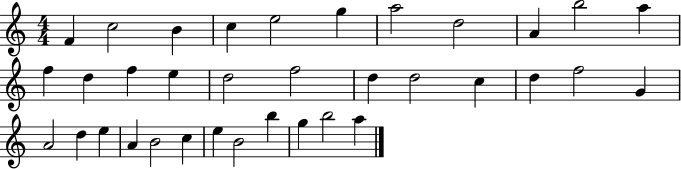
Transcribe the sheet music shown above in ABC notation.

X:1
T:
M:4/4
L:1/8
K:C
F2 c4 B2 | c2 e4 g2 | a4 d4 | A2 b4 a2 |
f2 d2 f2 e2 | d4 f4 | d2 d4 c2 | d2 f4 G2 |
A4 d2 e2 | A2 B4 c2 | e2 B4 b2 | g2 b4 a2 |]